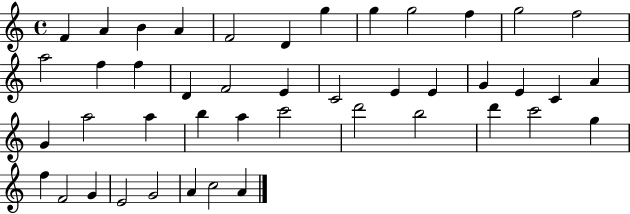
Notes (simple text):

F4/q A4/q B4/q A4/q F4/h D4/q G5/q G5/q G5/h F5/q G5/h F5/h A5/h F5/q F5/q D4/q F4/h E4/q C4/h E4/q E4/q G4/q E4/q C4/q A4/q G4/q A5/h A5/q B5/q A5/q C6/h D6/h B5/h D6/q C6/h G5/q F5/q F4/h G4/q E4/h G4/h A4/q C5/h A4/q